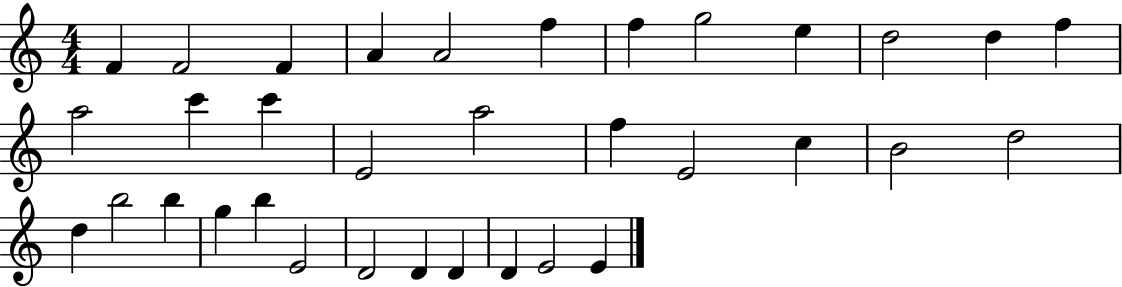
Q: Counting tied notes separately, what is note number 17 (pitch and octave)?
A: A5